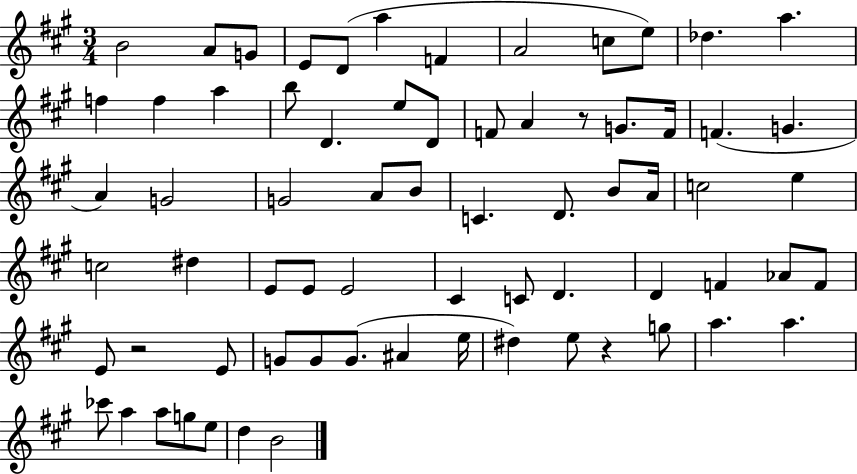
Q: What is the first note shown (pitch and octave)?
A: B4